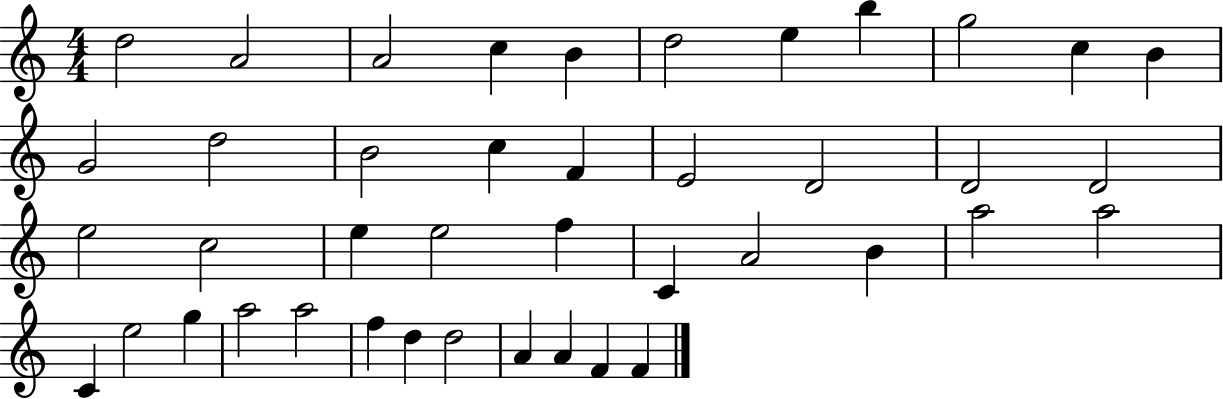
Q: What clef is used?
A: treble